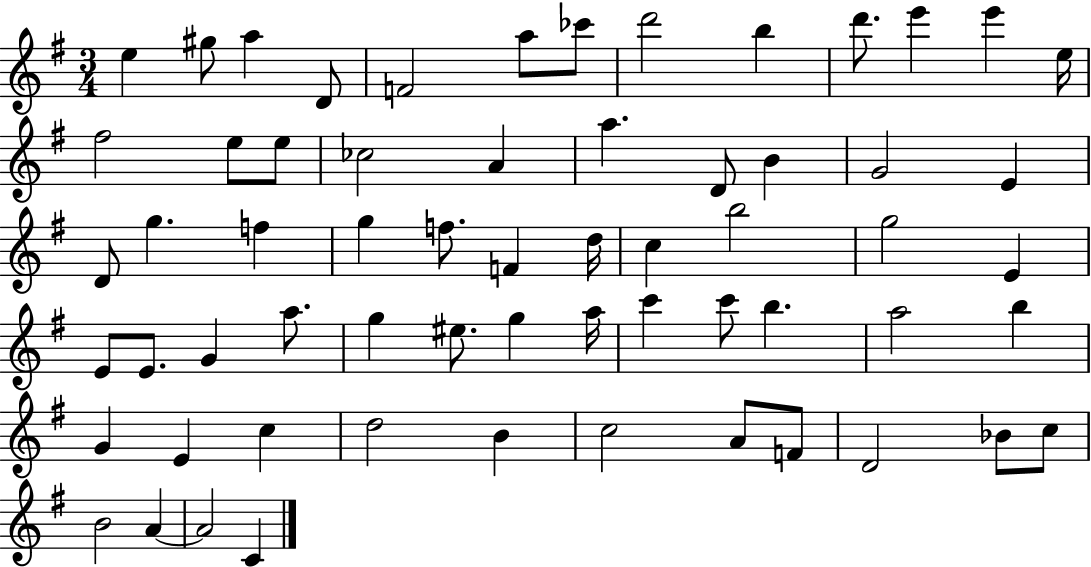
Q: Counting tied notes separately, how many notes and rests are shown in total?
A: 62